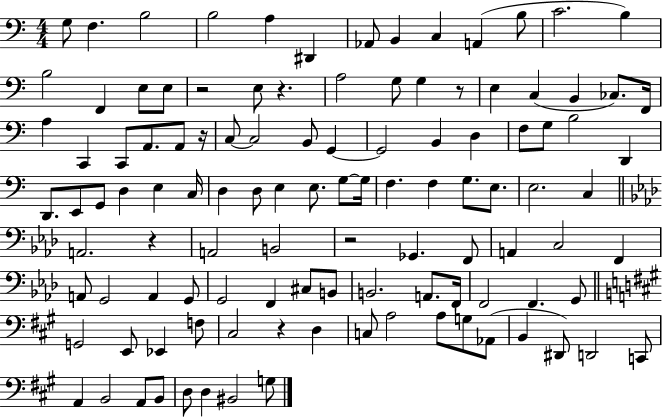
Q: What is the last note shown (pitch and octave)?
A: G3